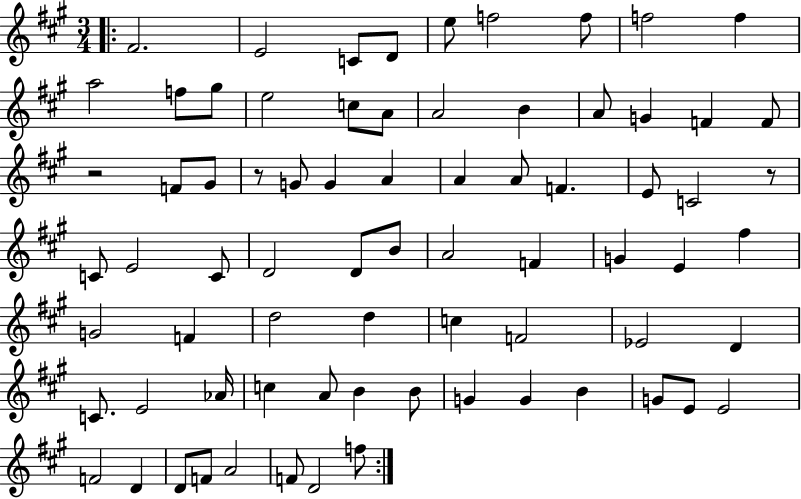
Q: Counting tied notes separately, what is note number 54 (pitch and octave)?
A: C5